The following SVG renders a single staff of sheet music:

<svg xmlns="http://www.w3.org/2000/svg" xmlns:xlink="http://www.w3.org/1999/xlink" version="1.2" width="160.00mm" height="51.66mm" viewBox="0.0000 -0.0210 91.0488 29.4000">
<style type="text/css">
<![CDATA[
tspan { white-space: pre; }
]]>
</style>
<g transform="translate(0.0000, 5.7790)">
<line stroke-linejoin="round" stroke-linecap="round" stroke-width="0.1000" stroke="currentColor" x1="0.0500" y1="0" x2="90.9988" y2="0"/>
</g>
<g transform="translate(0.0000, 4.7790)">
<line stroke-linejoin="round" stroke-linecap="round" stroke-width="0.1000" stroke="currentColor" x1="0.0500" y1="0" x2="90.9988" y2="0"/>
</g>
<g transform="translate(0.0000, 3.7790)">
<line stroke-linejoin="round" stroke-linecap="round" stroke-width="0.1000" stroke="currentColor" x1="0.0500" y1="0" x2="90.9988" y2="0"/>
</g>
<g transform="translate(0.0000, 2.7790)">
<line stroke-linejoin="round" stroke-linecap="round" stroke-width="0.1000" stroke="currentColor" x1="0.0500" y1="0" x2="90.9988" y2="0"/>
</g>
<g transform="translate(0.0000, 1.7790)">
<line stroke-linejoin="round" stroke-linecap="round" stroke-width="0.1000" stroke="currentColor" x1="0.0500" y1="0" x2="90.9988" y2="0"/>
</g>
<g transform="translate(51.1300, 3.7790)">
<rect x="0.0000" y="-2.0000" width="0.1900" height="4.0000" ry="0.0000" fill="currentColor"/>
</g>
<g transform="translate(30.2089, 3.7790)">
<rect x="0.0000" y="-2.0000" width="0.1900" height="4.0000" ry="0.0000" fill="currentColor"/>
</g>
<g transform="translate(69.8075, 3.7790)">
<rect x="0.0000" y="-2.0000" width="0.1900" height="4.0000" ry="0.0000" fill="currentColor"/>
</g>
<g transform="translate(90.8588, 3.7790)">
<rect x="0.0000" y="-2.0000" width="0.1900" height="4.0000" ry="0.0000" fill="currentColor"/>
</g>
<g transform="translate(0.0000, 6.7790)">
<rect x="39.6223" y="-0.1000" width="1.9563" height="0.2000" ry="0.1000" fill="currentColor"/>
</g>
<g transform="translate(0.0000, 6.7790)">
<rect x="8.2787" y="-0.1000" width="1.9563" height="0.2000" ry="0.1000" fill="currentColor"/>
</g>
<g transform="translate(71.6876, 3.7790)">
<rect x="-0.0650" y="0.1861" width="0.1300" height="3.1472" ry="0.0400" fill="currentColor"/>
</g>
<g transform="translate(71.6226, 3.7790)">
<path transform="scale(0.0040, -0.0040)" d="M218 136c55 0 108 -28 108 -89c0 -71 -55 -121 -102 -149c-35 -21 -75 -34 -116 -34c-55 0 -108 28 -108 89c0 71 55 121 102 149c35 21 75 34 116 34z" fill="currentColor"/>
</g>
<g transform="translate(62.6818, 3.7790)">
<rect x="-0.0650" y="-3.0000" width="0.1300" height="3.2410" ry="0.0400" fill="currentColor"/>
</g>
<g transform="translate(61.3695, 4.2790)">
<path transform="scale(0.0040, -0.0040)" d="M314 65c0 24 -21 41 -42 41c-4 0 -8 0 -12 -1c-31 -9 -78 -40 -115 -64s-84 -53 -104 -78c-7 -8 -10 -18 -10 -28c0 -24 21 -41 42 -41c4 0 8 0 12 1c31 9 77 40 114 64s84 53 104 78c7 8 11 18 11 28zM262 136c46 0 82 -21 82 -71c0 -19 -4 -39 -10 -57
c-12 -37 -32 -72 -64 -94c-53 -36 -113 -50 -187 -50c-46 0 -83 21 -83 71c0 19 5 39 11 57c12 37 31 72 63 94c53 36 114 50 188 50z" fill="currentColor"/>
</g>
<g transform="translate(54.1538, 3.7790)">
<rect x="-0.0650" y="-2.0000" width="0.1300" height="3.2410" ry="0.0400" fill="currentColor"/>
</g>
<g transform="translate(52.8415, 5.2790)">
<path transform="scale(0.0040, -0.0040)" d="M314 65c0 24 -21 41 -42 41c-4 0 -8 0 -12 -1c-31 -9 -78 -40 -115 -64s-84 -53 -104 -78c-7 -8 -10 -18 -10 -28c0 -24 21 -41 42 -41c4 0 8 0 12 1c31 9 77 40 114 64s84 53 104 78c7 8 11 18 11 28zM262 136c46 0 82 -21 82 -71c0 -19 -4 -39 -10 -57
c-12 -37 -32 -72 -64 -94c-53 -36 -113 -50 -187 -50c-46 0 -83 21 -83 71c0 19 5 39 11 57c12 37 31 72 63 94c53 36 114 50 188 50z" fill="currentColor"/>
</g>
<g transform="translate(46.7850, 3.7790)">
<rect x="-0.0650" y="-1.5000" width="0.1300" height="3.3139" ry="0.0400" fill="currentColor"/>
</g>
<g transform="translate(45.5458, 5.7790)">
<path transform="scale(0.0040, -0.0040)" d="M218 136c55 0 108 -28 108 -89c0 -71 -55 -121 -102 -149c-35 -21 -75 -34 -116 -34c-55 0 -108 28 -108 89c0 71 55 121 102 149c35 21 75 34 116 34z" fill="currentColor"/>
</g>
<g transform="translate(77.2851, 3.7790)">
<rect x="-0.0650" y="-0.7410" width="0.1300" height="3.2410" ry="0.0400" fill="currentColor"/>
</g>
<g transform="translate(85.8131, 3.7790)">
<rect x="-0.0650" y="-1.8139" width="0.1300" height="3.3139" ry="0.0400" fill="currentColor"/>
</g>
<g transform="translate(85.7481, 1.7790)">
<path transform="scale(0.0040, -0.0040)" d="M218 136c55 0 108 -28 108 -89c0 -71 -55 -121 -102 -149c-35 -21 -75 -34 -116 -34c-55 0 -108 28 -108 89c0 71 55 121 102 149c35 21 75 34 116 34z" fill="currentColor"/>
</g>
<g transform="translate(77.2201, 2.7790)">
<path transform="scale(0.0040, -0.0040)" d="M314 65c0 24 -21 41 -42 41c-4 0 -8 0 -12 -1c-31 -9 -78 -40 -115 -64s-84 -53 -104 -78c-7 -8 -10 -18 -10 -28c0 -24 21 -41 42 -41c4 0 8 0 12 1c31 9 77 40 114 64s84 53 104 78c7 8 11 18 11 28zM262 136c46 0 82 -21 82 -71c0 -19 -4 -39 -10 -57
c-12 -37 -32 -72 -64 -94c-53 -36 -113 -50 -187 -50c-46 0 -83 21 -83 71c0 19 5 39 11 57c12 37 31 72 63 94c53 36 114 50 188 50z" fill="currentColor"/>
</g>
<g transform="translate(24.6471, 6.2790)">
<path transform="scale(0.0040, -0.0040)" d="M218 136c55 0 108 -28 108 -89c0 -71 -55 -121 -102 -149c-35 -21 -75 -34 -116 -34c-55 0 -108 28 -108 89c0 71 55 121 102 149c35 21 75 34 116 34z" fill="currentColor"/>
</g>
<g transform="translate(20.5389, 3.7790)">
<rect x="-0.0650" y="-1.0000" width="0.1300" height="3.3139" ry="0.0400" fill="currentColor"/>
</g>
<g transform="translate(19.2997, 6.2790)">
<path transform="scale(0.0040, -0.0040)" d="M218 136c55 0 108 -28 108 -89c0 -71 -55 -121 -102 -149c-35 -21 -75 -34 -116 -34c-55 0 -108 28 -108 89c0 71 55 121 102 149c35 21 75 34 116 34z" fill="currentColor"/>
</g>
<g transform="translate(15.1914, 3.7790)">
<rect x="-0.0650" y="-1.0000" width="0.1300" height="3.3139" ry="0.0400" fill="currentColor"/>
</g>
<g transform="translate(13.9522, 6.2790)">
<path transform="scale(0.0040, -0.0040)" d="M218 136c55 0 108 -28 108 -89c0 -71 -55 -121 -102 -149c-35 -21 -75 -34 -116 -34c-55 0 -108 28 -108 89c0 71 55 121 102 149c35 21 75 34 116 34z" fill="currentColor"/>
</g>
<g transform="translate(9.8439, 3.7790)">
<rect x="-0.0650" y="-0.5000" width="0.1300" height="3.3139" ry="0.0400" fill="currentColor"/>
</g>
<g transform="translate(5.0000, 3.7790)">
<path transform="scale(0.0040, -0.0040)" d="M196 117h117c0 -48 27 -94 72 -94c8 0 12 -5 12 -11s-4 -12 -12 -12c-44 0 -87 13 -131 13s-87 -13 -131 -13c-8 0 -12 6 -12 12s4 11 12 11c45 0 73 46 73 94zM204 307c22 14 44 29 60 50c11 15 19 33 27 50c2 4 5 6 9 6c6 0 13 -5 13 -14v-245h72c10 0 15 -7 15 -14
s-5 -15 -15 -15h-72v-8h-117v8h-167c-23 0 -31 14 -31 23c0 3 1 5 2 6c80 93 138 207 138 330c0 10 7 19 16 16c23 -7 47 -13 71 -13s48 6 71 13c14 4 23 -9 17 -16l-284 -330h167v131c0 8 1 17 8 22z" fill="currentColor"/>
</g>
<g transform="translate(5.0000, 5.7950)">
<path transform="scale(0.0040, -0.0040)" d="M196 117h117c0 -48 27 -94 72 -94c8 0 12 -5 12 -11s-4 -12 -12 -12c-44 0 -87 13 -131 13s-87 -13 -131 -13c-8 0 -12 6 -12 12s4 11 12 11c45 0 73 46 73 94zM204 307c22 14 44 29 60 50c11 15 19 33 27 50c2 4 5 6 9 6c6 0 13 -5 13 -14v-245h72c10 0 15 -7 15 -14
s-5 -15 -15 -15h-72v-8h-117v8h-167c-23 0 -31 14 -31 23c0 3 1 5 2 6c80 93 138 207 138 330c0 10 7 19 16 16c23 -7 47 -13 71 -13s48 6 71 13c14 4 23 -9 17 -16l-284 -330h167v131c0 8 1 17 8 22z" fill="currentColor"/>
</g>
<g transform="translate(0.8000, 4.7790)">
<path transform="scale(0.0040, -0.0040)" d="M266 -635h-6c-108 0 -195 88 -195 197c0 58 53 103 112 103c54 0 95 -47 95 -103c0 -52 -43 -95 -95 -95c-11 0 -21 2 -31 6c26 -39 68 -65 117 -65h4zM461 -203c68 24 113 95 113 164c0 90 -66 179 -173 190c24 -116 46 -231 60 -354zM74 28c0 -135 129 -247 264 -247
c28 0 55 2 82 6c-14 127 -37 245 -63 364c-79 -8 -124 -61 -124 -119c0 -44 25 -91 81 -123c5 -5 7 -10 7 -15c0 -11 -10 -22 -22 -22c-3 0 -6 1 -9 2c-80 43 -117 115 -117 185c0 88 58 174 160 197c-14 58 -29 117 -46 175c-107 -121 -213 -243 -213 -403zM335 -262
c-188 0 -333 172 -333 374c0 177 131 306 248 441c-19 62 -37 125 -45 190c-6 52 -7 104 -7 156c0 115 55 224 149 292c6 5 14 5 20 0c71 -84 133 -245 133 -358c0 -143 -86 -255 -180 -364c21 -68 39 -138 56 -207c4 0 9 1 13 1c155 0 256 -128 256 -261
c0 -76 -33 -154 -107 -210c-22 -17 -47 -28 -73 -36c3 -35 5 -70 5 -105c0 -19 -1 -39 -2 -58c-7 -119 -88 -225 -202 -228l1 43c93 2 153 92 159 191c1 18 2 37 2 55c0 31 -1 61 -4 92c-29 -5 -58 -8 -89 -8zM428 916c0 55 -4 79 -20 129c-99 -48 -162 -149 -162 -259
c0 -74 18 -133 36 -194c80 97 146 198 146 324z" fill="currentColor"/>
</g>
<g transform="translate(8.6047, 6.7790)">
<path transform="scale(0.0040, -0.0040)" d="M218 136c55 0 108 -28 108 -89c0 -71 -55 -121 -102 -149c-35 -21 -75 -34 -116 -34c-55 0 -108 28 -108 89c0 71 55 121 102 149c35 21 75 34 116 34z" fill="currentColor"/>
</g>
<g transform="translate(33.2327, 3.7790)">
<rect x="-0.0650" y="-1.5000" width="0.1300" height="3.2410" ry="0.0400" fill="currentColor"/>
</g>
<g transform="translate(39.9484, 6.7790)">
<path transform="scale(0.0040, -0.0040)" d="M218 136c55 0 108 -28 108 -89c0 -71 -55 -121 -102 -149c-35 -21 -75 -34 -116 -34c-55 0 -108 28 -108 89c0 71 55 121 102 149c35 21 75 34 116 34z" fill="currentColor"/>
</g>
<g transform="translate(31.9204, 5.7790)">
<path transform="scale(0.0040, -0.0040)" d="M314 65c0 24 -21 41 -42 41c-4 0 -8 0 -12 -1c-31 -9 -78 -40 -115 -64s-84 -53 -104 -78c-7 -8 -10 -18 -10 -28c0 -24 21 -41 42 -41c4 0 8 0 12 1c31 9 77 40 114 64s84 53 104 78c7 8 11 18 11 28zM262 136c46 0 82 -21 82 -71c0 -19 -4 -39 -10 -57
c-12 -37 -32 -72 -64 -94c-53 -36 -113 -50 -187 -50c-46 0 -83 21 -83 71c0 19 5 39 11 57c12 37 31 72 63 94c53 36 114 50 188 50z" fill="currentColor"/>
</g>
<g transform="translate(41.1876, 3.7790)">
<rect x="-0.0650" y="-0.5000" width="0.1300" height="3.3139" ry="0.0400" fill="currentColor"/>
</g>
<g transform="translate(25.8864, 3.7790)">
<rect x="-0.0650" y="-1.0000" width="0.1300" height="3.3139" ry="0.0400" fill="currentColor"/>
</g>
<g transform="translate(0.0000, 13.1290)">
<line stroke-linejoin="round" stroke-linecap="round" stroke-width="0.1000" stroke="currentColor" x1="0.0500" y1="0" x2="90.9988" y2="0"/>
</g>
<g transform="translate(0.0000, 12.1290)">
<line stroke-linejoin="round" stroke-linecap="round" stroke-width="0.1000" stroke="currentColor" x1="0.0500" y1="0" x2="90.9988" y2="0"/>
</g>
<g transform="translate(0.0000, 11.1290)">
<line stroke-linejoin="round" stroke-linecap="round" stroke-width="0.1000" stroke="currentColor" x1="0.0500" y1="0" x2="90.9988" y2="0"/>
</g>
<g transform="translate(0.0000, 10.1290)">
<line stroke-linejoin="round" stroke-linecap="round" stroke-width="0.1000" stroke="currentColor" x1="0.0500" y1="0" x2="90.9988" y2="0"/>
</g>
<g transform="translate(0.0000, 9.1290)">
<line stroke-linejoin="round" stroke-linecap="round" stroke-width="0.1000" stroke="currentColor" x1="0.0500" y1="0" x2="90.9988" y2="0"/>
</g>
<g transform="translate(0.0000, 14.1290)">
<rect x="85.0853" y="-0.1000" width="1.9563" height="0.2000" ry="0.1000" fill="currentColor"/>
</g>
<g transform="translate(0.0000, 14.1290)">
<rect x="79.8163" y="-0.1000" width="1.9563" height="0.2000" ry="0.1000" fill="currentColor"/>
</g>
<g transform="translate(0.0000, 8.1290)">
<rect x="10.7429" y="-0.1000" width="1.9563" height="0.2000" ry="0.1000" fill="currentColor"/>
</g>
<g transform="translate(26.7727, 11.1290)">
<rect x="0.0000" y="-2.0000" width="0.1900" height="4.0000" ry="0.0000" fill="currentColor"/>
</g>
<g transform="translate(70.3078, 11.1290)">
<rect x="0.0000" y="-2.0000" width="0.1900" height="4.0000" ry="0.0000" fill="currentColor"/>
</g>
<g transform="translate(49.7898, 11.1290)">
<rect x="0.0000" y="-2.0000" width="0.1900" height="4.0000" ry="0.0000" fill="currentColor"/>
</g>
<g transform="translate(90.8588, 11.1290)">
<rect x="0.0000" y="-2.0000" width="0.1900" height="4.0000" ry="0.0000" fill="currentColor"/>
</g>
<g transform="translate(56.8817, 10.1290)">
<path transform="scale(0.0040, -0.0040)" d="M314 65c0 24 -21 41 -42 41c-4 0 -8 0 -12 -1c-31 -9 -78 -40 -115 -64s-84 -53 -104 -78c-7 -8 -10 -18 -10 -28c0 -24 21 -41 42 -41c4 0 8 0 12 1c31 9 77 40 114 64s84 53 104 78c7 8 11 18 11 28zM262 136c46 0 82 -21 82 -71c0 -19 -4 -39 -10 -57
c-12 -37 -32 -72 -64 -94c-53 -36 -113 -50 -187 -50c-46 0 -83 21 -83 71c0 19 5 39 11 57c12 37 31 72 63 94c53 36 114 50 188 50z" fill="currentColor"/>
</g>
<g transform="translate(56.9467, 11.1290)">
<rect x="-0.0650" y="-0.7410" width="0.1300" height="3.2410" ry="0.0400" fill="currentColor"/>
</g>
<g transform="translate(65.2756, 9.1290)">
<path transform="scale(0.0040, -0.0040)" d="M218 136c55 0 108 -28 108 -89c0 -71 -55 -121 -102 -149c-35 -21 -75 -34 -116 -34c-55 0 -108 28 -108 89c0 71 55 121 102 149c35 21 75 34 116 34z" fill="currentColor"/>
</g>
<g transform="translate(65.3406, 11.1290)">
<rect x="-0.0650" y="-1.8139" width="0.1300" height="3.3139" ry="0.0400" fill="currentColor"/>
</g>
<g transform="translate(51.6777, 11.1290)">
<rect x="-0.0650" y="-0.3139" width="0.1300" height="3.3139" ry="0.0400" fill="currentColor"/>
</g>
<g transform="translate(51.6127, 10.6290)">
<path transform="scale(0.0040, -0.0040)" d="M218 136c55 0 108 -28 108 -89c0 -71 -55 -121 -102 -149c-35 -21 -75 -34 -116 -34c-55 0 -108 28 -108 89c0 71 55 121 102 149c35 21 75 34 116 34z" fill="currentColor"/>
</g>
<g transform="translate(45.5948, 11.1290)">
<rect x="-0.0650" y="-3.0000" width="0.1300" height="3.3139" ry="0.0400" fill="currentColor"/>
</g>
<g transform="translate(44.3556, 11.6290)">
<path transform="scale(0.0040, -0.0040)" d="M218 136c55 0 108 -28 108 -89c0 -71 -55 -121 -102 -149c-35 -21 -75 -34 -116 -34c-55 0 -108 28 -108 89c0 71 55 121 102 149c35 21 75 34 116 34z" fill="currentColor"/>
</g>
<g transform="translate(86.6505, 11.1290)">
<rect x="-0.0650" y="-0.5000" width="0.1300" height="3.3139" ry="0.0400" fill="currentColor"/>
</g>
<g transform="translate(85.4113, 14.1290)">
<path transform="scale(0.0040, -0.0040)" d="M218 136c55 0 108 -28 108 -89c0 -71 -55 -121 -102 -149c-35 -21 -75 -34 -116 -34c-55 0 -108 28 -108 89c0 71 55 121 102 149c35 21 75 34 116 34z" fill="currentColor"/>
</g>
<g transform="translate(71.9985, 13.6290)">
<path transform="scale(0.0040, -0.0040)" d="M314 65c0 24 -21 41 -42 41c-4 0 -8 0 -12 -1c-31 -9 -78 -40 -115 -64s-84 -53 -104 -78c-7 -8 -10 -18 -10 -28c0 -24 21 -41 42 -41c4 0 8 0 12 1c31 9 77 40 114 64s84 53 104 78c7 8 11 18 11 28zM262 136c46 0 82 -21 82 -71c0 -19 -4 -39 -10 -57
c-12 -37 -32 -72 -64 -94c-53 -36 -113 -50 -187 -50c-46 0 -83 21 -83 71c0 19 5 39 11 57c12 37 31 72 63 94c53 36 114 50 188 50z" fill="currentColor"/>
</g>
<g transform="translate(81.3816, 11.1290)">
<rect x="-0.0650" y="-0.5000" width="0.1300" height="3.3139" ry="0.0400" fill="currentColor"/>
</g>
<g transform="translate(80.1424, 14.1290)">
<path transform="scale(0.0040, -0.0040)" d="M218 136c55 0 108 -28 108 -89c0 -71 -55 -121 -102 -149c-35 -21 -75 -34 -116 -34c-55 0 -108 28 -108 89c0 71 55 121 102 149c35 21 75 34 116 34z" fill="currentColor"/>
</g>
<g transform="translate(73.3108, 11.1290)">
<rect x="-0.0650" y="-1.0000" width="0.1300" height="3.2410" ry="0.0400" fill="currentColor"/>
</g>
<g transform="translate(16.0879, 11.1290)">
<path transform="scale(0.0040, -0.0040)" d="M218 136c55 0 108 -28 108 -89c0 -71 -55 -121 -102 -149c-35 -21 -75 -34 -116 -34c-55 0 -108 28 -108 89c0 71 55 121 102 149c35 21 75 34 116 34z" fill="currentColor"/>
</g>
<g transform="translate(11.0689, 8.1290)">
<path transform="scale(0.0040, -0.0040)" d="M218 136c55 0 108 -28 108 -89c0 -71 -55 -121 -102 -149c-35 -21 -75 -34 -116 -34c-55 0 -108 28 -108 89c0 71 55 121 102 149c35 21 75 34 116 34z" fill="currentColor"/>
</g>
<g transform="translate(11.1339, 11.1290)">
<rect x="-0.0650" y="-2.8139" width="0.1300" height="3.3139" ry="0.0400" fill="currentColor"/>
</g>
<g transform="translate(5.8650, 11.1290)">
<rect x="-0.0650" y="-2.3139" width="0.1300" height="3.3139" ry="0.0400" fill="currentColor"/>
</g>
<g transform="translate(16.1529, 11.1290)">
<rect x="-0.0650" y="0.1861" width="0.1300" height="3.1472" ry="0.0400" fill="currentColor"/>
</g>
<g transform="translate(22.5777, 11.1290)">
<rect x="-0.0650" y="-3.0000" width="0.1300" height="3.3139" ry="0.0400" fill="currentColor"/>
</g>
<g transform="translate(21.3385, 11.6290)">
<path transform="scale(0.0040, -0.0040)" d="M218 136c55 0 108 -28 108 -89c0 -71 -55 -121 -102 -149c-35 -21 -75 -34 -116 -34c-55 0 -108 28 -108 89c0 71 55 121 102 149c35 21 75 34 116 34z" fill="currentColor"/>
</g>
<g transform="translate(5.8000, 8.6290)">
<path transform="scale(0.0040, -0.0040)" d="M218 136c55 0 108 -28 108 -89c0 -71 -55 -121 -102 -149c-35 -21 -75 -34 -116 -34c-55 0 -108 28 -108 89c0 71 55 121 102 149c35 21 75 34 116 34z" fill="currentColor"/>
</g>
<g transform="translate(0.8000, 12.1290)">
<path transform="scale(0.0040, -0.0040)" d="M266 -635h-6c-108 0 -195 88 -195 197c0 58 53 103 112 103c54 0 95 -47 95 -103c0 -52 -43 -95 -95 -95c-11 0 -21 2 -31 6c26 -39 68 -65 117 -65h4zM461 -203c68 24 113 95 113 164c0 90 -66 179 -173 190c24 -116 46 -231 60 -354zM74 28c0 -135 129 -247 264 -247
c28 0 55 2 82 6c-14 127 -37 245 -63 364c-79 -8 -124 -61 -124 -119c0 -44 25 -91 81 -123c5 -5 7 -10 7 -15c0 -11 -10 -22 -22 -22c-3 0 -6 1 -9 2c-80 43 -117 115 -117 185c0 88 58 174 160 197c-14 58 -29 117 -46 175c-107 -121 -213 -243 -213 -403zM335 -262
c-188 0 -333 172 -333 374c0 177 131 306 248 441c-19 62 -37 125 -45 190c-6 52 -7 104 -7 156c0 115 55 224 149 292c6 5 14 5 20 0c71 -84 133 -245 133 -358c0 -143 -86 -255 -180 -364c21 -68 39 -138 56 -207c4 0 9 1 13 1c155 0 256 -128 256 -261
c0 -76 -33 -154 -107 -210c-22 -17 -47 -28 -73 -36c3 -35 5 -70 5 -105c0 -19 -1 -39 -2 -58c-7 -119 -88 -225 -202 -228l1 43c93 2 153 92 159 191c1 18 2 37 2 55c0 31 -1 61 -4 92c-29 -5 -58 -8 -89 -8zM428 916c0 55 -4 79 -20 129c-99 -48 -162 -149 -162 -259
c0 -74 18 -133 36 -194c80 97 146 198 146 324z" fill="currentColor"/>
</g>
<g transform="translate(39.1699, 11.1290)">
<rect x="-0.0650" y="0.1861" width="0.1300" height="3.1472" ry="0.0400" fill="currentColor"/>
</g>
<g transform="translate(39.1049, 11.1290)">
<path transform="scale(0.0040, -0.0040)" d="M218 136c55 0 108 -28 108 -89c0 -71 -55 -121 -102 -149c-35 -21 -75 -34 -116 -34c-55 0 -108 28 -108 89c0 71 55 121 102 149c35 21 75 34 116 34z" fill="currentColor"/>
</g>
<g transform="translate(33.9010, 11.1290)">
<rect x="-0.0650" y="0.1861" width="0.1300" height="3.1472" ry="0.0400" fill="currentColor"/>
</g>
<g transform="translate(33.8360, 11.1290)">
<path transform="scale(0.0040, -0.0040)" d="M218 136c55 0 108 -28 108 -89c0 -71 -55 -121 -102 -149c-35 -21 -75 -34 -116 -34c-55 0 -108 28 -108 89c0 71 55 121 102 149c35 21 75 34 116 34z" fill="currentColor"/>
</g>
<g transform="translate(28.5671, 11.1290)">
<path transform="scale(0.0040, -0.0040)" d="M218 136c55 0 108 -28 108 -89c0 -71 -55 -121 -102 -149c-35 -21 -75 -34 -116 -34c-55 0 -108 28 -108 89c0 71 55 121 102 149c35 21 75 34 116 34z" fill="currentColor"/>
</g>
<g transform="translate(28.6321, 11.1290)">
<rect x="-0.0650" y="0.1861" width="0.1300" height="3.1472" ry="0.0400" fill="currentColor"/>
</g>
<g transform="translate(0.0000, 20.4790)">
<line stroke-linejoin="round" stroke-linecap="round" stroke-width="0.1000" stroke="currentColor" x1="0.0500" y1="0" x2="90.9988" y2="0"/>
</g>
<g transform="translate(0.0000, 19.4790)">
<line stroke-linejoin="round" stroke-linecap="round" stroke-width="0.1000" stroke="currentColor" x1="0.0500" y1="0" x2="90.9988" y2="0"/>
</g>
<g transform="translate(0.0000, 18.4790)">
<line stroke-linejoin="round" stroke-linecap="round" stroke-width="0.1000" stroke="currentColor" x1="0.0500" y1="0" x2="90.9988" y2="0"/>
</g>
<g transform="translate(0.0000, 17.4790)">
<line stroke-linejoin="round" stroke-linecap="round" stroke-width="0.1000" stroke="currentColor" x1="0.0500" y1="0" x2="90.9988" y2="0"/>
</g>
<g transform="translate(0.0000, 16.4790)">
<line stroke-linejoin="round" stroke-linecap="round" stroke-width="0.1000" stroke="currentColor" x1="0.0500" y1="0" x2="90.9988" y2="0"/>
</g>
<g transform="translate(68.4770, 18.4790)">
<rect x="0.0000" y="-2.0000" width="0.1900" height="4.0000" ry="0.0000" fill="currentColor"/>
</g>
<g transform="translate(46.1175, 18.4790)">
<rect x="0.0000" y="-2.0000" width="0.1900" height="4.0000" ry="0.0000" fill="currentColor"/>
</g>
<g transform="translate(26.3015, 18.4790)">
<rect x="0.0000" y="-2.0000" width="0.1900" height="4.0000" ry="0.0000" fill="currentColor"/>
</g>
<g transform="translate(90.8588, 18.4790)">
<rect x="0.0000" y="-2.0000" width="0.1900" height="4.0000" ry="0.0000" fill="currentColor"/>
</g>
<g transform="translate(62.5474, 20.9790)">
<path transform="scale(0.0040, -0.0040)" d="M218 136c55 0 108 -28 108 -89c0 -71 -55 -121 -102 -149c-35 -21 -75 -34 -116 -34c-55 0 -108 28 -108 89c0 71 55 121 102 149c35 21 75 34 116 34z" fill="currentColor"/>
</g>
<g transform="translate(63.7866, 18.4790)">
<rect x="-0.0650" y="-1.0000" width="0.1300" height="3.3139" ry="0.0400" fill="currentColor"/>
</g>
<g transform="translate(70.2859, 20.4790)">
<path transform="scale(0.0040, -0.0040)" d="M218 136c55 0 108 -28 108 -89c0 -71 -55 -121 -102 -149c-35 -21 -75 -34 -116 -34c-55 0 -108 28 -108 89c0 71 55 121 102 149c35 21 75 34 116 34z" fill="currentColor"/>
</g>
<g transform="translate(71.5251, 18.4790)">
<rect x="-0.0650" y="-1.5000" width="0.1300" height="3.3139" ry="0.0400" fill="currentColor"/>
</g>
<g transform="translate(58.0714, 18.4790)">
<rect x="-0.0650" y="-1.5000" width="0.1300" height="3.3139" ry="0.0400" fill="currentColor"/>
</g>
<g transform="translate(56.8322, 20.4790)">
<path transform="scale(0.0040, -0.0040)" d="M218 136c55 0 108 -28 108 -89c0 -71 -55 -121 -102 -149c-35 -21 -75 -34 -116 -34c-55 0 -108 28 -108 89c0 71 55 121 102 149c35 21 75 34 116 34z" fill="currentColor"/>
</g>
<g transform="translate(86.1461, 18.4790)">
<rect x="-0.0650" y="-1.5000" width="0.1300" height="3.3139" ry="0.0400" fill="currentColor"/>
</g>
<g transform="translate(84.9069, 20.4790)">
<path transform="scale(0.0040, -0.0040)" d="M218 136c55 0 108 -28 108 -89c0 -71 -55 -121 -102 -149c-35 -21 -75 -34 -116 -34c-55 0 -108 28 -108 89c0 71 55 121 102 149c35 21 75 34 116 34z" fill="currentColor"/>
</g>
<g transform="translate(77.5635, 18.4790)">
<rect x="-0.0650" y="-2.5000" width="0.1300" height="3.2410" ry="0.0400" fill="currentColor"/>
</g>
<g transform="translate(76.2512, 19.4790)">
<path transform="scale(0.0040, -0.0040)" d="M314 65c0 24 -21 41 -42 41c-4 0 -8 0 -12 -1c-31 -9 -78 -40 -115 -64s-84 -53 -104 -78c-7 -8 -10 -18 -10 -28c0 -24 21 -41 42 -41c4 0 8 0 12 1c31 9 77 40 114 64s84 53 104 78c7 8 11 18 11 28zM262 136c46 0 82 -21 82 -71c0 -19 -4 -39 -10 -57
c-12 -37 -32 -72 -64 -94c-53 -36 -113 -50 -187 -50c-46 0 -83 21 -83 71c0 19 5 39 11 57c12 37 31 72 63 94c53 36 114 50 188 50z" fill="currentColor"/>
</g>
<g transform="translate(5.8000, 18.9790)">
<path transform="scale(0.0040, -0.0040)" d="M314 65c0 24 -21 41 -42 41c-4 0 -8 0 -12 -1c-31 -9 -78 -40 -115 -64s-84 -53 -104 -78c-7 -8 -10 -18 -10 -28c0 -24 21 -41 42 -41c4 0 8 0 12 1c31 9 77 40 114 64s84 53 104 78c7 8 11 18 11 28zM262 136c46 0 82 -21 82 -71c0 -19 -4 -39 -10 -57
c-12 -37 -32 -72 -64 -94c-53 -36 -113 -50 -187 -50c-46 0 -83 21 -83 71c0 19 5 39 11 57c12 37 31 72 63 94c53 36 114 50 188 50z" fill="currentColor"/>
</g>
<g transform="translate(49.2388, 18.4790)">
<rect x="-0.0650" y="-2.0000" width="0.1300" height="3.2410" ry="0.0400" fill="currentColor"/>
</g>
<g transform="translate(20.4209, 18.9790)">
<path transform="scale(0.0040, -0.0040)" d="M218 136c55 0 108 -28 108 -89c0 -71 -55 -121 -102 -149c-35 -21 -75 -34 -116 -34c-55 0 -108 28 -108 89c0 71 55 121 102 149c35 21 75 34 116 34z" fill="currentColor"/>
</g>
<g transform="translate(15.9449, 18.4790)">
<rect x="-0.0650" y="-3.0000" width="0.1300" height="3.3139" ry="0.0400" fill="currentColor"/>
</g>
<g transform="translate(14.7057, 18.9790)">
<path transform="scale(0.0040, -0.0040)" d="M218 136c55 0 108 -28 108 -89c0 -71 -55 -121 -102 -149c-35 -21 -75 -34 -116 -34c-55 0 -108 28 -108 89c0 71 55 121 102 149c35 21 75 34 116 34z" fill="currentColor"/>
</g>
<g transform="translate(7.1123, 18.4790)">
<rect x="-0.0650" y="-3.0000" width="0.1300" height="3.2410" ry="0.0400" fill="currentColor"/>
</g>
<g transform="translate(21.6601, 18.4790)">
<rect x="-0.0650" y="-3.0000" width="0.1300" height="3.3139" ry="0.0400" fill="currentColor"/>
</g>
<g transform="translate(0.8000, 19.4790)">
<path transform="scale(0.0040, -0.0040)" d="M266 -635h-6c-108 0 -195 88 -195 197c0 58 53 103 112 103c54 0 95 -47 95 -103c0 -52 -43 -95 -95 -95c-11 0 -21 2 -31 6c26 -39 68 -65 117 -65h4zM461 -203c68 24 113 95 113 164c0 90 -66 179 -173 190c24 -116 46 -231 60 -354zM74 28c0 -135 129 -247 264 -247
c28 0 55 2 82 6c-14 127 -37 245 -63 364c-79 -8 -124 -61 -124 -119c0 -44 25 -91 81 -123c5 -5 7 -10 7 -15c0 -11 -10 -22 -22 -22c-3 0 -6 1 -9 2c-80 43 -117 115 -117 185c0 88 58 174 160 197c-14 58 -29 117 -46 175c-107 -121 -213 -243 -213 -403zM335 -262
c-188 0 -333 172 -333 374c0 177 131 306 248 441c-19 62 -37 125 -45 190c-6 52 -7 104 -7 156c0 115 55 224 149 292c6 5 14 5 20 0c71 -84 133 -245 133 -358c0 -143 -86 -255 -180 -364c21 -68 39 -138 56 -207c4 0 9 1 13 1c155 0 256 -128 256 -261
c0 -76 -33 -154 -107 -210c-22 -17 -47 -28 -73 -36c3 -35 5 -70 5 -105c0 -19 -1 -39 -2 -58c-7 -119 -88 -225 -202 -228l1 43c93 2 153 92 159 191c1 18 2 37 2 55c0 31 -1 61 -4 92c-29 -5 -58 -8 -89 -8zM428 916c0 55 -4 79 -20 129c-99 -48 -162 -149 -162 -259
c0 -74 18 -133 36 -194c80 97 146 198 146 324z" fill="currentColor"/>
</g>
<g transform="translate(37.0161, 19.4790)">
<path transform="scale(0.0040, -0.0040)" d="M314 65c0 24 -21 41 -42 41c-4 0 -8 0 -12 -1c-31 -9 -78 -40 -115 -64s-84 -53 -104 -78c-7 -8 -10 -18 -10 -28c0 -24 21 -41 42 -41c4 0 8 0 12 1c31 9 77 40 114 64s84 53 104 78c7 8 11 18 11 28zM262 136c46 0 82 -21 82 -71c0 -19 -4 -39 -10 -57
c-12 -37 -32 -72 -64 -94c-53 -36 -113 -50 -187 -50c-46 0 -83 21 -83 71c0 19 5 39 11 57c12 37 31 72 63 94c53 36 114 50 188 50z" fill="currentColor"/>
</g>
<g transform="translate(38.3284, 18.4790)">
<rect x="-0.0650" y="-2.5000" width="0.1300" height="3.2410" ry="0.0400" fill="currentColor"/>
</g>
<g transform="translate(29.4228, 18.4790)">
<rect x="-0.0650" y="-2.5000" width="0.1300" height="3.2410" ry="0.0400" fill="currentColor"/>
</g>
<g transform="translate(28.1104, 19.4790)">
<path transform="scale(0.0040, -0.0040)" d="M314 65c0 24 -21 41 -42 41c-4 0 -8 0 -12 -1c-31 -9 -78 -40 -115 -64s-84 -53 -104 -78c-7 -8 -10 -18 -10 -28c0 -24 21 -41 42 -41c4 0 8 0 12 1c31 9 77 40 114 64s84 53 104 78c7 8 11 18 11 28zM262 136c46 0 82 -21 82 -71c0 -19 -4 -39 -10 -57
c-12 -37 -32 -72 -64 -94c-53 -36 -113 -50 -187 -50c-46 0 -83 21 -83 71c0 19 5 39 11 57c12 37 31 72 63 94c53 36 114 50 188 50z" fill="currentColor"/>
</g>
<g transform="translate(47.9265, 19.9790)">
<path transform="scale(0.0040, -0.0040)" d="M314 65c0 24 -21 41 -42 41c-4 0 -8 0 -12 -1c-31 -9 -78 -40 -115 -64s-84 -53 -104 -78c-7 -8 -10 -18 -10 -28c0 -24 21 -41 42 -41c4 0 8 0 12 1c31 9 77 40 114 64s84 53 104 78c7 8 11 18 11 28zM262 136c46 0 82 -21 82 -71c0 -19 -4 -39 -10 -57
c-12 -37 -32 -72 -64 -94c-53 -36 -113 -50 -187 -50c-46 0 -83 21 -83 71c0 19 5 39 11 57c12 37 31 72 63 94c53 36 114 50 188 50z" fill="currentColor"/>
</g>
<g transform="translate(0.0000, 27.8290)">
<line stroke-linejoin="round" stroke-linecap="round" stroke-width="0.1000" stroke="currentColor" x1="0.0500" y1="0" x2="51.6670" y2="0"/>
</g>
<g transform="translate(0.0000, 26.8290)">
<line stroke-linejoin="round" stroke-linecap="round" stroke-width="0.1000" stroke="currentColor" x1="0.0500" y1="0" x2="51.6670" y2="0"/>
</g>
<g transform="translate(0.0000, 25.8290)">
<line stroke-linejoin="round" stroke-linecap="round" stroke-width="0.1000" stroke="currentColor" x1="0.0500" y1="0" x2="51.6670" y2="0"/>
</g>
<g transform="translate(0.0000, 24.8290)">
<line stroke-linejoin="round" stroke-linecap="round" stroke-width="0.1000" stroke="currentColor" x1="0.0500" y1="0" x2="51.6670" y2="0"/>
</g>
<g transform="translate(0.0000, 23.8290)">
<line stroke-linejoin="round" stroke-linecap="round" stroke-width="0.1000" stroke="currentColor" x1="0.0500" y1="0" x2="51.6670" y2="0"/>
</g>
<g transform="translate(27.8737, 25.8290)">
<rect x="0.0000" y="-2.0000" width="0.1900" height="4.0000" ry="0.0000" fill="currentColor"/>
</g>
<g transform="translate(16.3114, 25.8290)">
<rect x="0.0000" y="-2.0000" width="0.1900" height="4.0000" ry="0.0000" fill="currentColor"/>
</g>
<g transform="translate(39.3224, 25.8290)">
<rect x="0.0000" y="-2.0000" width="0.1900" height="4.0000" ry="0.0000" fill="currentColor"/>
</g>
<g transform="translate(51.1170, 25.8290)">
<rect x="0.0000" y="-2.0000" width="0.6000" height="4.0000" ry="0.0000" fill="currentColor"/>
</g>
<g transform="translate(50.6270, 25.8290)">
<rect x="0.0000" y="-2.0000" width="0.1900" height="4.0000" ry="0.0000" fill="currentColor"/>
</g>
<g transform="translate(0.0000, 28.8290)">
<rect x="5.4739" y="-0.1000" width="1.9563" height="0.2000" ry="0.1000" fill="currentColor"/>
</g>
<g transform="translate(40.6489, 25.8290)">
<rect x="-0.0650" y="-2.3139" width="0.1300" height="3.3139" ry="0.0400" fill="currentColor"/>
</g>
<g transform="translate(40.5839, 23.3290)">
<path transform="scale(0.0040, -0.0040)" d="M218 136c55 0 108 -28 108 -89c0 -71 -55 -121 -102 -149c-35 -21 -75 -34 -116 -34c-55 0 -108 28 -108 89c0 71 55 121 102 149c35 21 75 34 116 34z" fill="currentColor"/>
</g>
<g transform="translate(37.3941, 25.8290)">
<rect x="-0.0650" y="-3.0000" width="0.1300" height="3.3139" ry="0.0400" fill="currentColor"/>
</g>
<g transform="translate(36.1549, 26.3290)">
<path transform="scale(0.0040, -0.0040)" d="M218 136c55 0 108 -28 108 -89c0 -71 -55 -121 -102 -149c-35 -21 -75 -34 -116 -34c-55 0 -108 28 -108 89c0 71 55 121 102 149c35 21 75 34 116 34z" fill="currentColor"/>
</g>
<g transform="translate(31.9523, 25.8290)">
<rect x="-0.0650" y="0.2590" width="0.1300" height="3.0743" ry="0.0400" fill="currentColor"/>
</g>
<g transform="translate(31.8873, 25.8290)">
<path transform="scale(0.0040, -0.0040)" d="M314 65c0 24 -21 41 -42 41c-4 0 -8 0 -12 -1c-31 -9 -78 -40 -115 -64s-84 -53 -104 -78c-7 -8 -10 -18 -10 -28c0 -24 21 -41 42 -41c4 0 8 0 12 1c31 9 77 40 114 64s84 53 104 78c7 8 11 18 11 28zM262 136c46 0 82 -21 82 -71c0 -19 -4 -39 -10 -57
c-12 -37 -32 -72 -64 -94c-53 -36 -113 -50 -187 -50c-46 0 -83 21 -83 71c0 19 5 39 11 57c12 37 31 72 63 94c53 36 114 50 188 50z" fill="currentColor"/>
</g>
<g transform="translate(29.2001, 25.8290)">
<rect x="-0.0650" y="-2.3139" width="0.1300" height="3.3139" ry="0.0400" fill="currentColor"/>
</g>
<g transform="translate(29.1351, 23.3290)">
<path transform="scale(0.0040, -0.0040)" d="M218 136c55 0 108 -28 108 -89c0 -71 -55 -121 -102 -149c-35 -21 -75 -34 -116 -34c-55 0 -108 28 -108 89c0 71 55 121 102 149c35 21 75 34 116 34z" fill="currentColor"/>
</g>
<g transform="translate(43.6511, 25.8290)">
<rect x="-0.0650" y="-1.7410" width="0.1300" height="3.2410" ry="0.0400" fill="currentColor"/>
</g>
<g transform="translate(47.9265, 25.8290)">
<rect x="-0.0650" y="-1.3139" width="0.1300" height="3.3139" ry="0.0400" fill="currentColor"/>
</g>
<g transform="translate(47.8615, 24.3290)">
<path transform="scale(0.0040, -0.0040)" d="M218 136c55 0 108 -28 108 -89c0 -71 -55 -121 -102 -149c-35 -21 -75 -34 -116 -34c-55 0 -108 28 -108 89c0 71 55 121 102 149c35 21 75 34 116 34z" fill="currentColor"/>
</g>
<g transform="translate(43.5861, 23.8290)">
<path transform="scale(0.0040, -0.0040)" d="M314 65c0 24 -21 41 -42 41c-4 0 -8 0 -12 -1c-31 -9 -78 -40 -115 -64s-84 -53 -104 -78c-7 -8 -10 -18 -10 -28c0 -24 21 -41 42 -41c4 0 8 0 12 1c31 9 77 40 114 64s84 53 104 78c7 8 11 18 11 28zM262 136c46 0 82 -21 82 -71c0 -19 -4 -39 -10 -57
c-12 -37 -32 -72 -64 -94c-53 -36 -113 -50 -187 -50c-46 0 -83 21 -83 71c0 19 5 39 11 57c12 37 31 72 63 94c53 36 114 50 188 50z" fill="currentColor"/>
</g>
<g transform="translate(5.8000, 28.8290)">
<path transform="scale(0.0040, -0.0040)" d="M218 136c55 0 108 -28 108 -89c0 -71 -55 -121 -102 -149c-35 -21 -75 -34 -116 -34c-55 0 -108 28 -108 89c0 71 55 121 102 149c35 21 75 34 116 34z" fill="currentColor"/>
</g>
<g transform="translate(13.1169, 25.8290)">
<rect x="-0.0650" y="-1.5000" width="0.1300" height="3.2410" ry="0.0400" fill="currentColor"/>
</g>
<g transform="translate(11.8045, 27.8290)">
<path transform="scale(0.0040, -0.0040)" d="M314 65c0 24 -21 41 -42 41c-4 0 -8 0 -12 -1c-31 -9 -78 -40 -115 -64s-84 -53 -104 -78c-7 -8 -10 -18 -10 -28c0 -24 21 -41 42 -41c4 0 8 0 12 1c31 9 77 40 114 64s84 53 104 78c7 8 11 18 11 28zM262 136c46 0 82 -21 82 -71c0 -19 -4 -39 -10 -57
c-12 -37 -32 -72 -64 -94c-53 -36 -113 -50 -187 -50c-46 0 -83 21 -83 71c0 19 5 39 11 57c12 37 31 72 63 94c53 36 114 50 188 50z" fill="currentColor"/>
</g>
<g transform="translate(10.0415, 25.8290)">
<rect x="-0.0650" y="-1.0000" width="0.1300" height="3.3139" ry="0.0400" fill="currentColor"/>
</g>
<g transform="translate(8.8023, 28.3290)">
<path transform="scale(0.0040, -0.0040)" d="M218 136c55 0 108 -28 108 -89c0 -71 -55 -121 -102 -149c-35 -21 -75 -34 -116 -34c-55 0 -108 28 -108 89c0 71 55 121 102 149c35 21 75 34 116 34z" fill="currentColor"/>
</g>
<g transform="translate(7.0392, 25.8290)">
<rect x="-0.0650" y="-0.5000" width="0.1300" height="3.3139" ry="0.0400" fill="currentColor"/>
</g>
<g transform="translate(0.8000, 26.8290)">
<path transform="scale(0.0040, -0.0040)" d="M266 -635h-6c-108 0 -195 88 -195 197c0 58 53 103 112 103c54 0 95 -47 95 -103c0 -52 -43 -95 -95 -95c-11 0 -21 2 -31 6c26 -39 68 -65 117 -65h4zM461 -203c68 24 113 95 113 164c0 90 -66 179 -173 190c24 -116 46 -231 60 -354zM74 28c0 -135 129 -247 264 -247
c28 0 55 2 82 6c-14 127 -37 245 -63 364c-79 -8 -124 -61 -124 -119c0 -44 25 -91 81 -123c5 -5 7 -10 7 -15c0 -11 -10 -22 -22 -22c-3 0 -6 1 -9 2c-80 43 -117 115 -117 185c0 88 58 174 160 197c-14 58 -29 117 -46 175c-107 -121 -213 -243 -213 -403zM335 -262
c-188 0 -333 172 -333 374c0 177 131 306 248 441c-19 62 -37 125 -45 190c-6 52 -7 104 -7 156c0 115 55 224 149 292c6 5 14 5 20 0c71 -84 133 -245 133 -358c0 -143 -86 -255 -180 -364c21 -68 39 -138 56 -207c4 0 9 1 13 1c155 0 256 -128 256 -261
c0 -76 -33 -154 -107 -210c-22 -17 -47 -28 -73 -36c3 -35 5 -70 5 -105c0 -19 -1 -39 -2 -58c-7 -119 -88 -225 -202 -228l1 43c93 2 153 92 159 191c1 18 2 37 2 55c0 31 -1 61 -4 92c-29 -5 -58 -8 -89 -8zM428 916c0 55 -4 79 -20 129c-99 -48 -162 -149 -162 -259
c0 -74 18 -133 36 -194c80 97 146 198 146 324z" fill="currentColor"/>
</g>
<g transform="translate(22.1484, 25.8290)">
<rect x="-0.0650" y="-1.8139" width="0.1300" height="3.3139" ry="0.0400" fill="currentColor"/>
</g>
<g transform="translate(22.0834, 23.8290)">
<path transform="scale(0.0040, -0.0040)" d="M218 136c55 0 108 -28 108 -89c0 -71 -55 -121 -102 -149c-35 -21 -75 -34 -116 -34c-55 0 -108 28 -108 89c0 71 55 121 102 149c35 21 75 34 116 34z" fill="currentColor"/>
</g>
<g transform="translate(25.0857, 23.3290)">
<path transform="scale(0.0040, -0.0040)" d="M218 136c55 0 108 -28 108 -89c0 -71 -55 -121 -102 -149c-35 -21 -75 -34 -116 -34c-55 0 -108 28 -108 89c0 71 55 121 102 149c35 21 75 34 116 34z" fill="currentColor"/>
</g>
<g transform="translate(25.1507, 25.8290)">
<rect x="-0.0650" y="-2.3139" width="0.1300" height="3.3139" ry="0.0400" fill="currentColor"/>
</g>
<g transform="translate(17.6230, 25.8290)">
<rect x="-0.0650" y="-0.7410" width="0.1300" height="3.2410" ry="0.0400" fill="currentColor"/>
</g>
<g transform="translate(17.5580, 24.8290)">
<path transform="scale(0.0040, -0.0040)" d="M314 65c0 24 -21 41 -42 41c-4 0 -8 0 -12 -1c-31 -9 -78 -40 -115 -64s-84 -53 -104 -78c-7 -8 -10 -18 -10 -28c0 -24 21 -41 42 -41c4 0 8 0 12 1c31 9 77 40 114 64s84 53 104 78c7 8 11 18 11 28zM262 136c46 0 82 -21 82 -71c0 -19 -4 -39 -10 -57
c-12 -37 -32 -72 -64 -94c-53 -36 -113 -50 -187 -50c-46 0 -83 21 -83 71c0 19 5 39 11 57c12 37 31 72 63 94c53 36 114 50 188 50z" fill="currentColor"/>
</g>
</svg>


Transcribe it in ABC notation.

X:1
T:
M:4/4
L:1/8
K:C
C2 D2 D2 D2 | E4 C2 E2 | F4 A4 | B2 d4 f2 |
g2 a2 B2 A2 | B2 B2 B2 A2 | c2 d4 f2 | D4 C2 C2 |
A4 A2 A2 | G4 G4 | F4 E2 D2 | E2 G4 E2 |
C2 D2 E4 | d4 f2 g2 | g2 B4 A2 | g2 f4 e2 |]